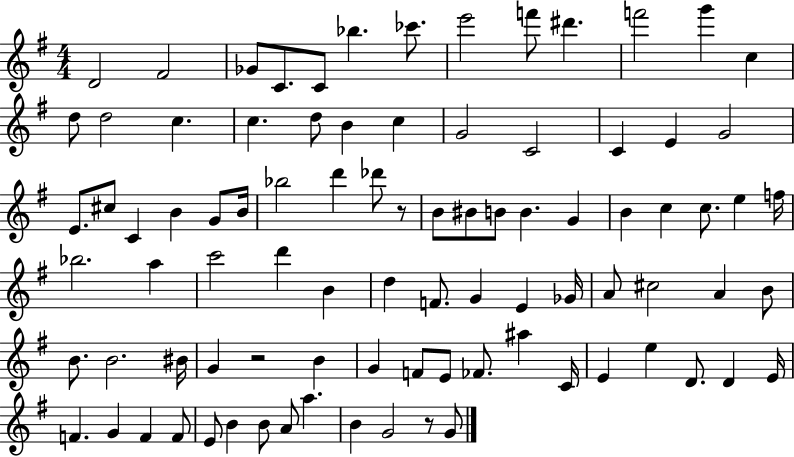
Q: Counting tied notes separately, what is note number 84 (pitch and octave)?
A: B4